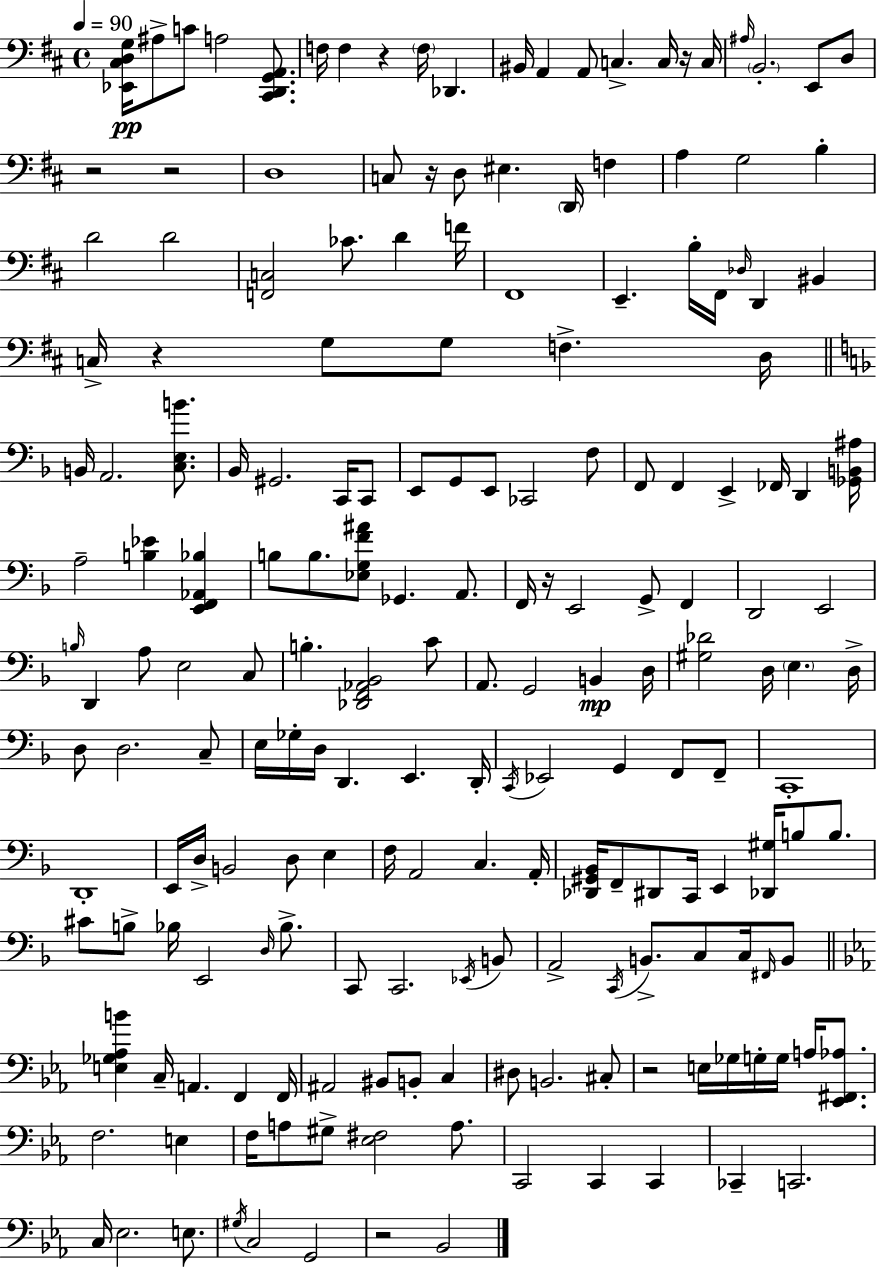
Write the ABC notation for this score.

X:1
T:
M:C
L:1/8
Q:1/4=90
K:D clef=bass
!pp![_E,,C,D,G,]/2 !accent!^A, =C =A,4 [^C,,D,,G,,=A,,]3/2 | =F,/2 =F,2 z2 =F,/2 _D,,3 | ^B,,/2 A,,2 A,, !accent!=C,3 =C,/2 z/2 =C,/2 | {^A,/2} .B,,6 E,, D, |
z4 z4 | D,8 | =C, z/2 D, ^E,3 D,,/2 =F,2 | A,2 G,4 .B,2 |
D4 D4 | [=F,,=C,]4 _C3/2 D2 =F/2 | F,,8 | !tenuto!E,,3 .B,/2 F,,/2 {_D,/2} =D,,2 ^B,,2 |
!accent!=C,/2 z2 G, G, !accent!=F,3 D,/2 ||
K:F clef=bass
=B,,/2 A,,6 [C,E,=B]3/2 | B,,/2 ^G,,6 C,,/2 C,, | E,, G,, E,, _C,,4 F, | F,, F,,2 !accent!E,,2 _F,,/2 D,,2 [_G,,=B,,^A,]/2 |
!tenuto!A,4 [=B,_E]2 [=E,,F,,_A,,_B,]2 | =B, =B,3/2 [_E,G,F^A] _G,,3 =A,,3/2 | F,,/2 z/2 E,,4 !accent!G,, F,,2 | D,,4 E,,4 |
{=B,/2} D,,2 A, E,4 C, | .=B,3 [_D,,F,,_A,,_B,,]4 C | A,,3/2 G,,4 !mp!=B,,2 D,/2 | [^G,_D]4 =D,/2 E,3 !accent!=D,/2 |
D, D,6 !tenuto!C, | E,/2 ._G,/2 D,/2 D,,3 E,,3 .D,,/2 | {/C,,/2} _E,,4 G,,2 F,, !tenuto!F,, | .C,,8 |
.D,,8 | E,,/2 !accent!D,/2 =B,,4 D, E,2 | F,/2 A,,4 C,3 .A,,/2 | [_D,,^G,,B,,]/2 !tenuto!F,, ^D,, C,,/2 E,,2 [_D,,^G,]/2 =B, =B,3/2 |
^C !accent!=B, _B,/2 E,,4 {D,/2} !accent!_B,3/2 | C,, C,,6 {/_E,,/2} =B,, | !accent!A,,4 {/C,,/2} !accent!=B,,3/2 C, C,/2 {^F,,/2} =B,, ||
K:Eb clef=bass
[=E,_G,A,=B]2 !tenuto!C,/2 =A,,3 F,,2 F,,/2 | ^A,,4 ^B,, .=B,, C,2 | ^D, =B,,6 .^C, | z4 =E,/2 _G,/2 .=G,/2 =G,/2 =A,/2 [_E,,^F,,_A,]3/2 |
F,6 =E,2 | F,/2 =A, !accent!^G, [E,^F,]4 =A,3/2 | C,,4 C,,2 C,,2 | !tenuto!_C,,2 =C,,6 |
C,/2 E,6 =E,3/2 | {/^G,/2} C,4 =G,,4 | z4 B,,4 |]